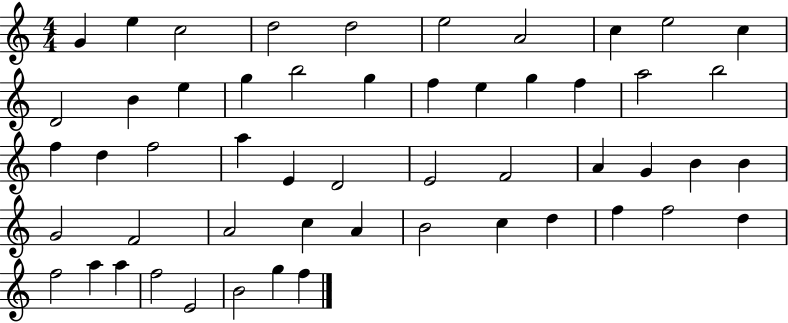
X:1
T:
M:4/4
L:1/8
K:C
G2 e2 c4 | d4 d4 | e4 A4 | c2 e4 c2 |
D4 B2 e2 | g2 b4 g2 | f2 e2 g2 f2 | a4 b4 |
f2 d2 f4 | a2 E2 D4 | E4 F4 | A2 G2 B2 B2 |
G4 F4 | A4 c2 A2 | B4 c2 d2 | f2 f4 d2 |
f4 a2 a2 | f4 E4 | B4 g2 f2 |]